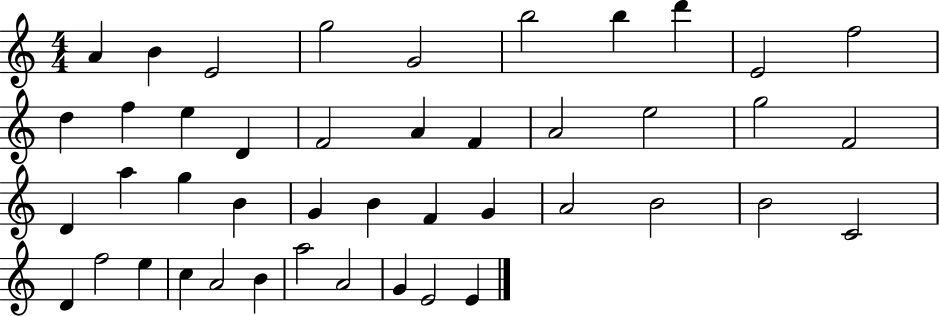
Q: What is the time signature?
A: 4/4